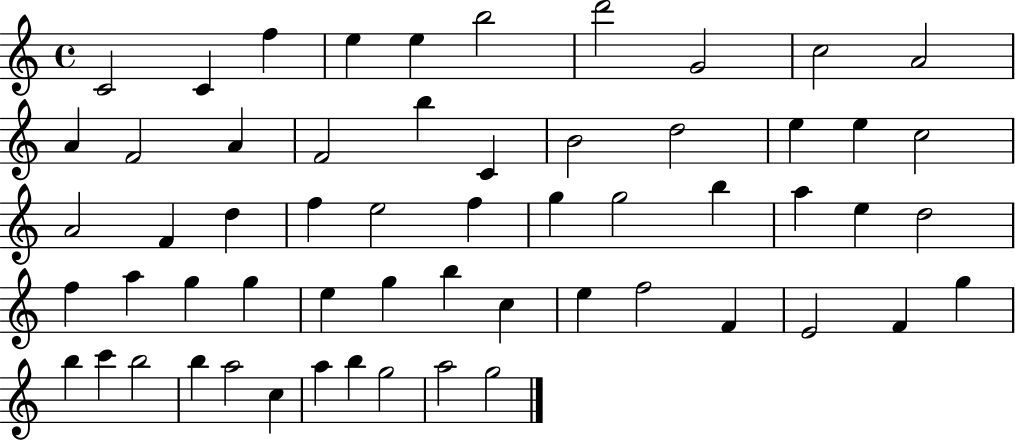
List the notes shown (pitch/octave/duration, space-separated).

C4/h C4/q F5/q E5/q E5/q B5/h D6/h G4/h C5/h A4/h A4/q F4/h A4/q F4/h B5/q C4/q B4/h D5/h E5/q E5/q C5/h A4/h F4/q D5/q F5/q E5/h F5/q G5/q G5/h B5/q A5/q E5/q D5/h F5/q A5/q G5/q G5/q E5/q G5/q B5/q C5/q E5/q F5/h F4/q E4/h F4/q G5/q B5/q C6/q B5/h B5/q A5/h C5/q A5/q B5/q G5/h A5/h G5/h